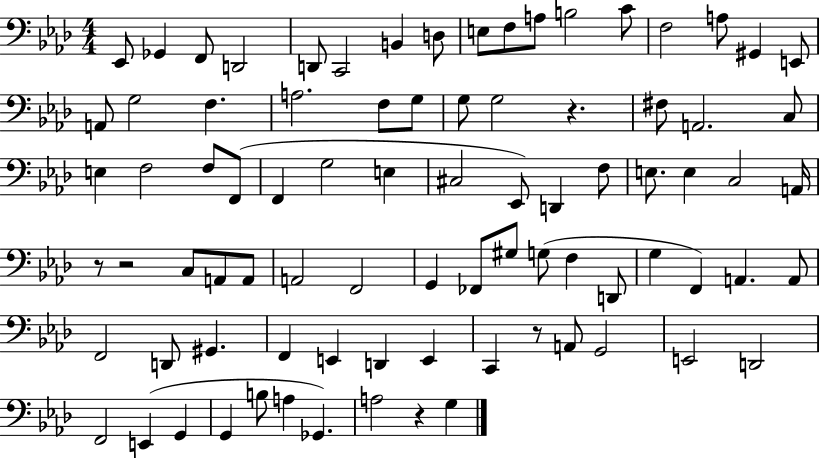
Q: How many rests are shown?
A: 5